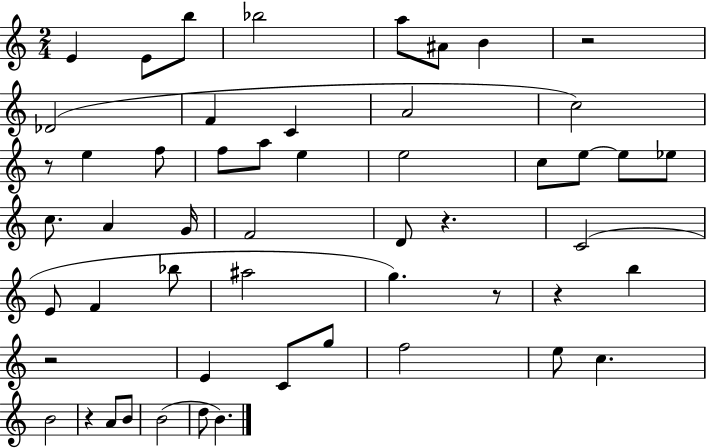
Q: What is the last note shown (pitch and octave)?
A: B4